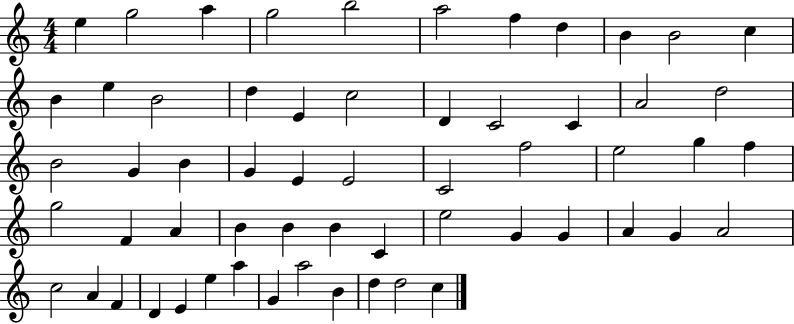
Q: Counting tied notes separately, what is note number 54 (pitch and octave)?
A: G4